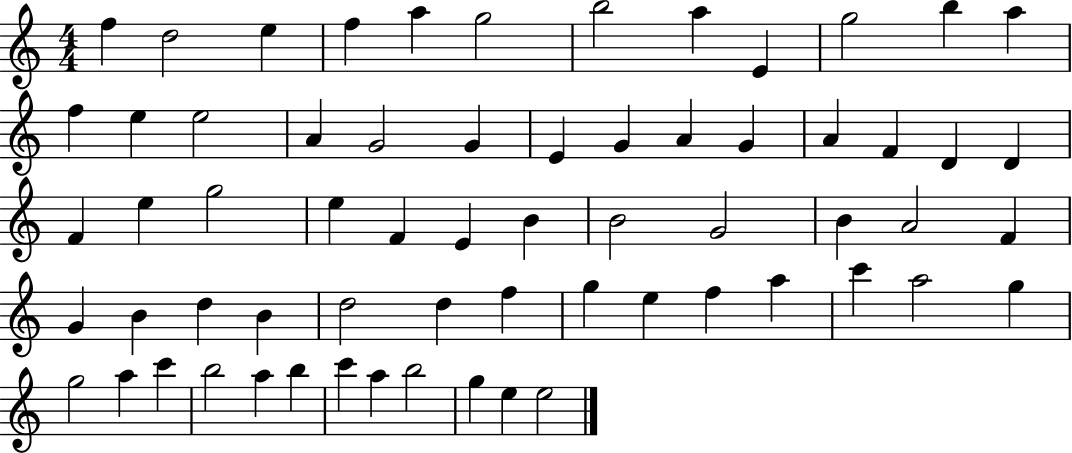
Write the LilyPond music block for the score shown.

{
  \clef treble
  \numericTimeSignature
  \time 4/4
  \key c \major
  f''4 d''2 e''4 | f''4 a''4 g''2 | b''2 a''4 e'4 | g''2 b''4 a''4 | \break f''4 e''4 e''2 | a'4 g'2 g'4 | e'4 g'4 a'4 g'4 | a'4 f'4 d'4 d'4 | \break f'4 e''4 g''2 | e''4 f'4 e'4 b'4 | b'2 g'2 | b'4 a'2 f'4 | \break g'4 b'4 d''4 b'4 | d''2 d''4 f''4 | g''4 e''4 f''4 a''4 | c'''4 a''2 g''4 | \break g''2 a''4 c'''4 | b''2 a''4 b''4 | c'''4 a''4 b''2 | g''4 e''4 e''2 | \break \bar "|."
}